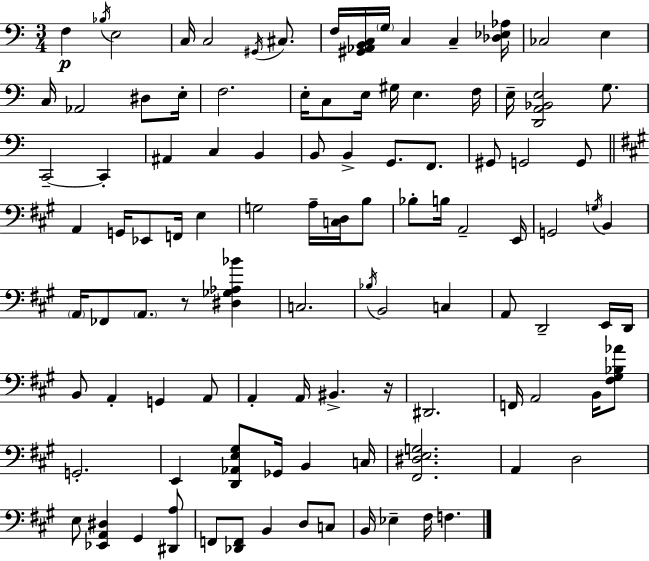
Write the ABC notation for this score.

X:1
T:
M:3/4
L:1/8
K:Am clef=bass
!p!F,2 {/_B,/2} E,4 | C,/2 C,4 {/^G,,/2} ^C,3/2 | F,/2 [^G,,_A,,B,,C,]/2 =G,/2 C,2 !tenuto!C,2 [_D,_E,_A,]/2 | _C,4 E,2 |
C,/2 _A,,4 ^D, .E,/2 | F,6 | .E,/2 C, E,/2 ^G,/2 E,3 F,/2 | !tenuto!E,/2 [D,,A,,_B,,E,]4 G,3/2 |
!tenuto!C,,4- .C,,2 | ^A,,2 C,2 B,,2 | B,, !accent!B,,2 G,,3/2 F,,3/2 | ^G,, =G,,4 =G,, ||
K:A clef=bass
A,,2 =G,,/2 _E,, =F,,/2 =E,2 | =G,4 !tenuto!A,/2 [=C,D,]/2 B, | ._B, =B,/2 !tenuto!A,,4 E,,/2 | =G,,4 {/=G,/2} B,,2 |
A,,/2 _F,, A,,3/2 z [^D,_G,_A,_B]2 | =C,6 | {/_B,/2} =B,,4 =C,2 | A,, !tenuto!D,,4 E,,/2 D,,/2 |
B,, .A,,2 =G,,2 A,, | .A,,2 A,,/2 !accent!^B,,3 z/2 | ^D,,6 | =F,,/2 A,,4 B,,/2 [^F,G,_B,_A] |
.=G,,6 | E,,2 [D,,_A,,E,G,] _G,,/2 B,,2 =C,/2 | [F,,^D,E,=G,]6 | A,,2 D,4 |
E, [_E,,A,,^D,]2 G,,2 [^D,,A,] | =F,, [_D,,=F,,] B,,2 =D, =C, | B,,/2 !tenuto!_E,2 F,/2 =F,3 |]